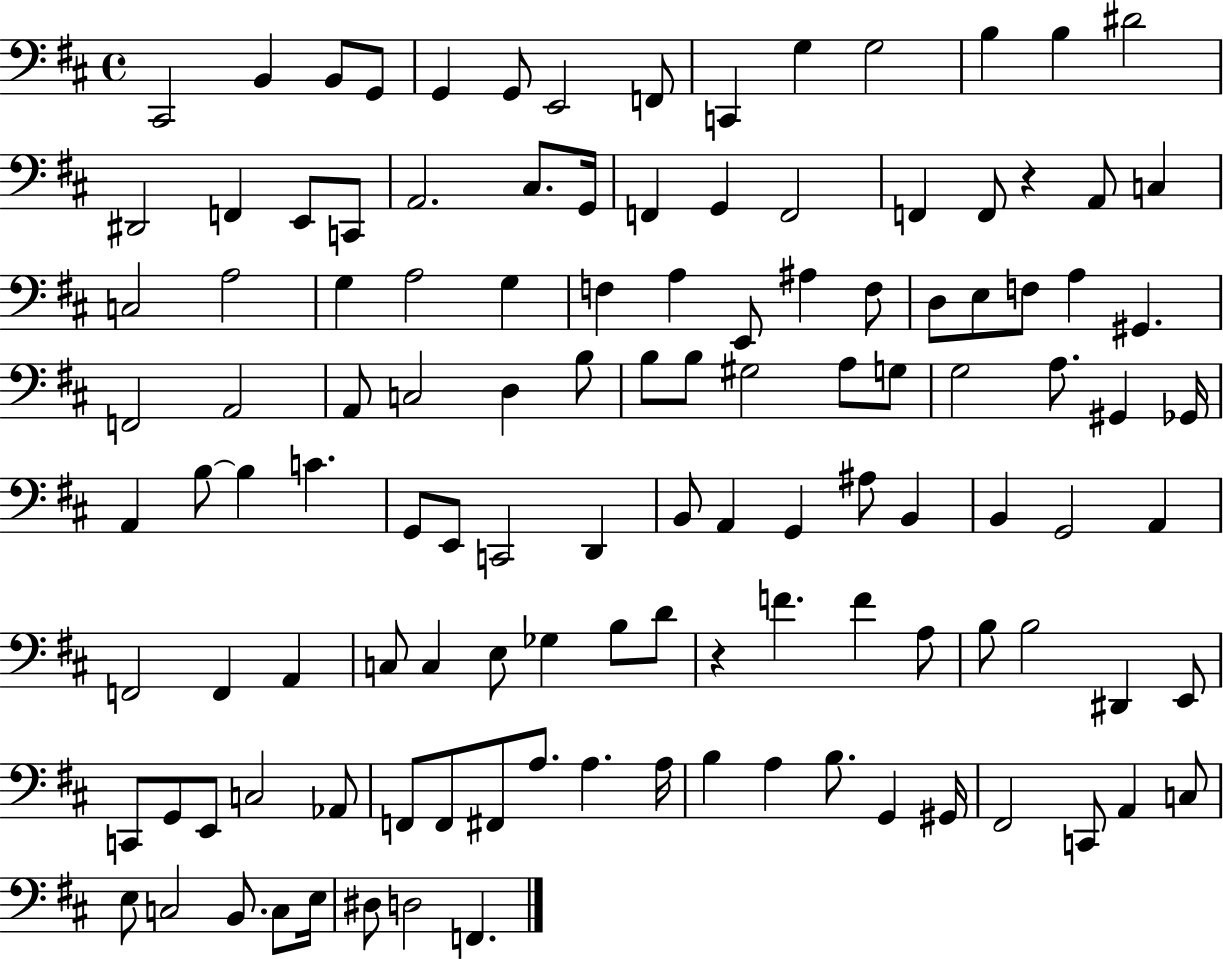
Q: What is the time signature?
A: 4/4